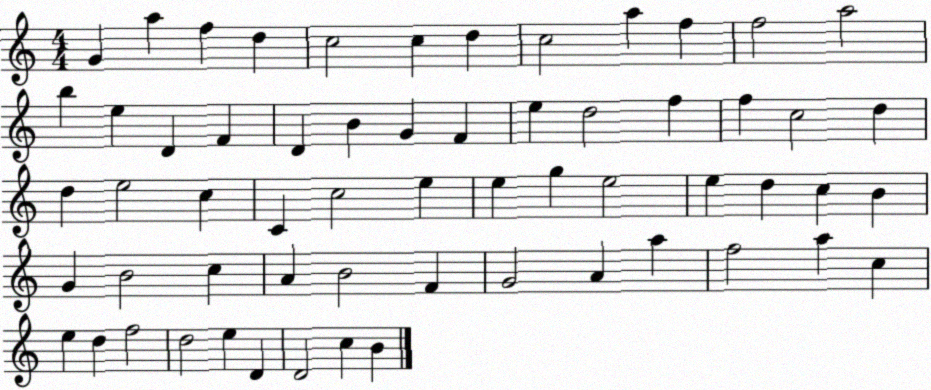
X:1
T:
M:4/4
L:1/8
K:C
G2 a2 f2 d2 | c4 c2 d2 | c4 a2 f2 | f4 a4 |
b2 e2 D2 F2 | D2 B2 G2 F2 | e2 d4 f2 | f2 c4 d2 |
d2 e4 c2 | C2 c4 e2 | e2 g2 e4 | e2 d2 c2 B2 |
G2 B4 c2 | A2 B4 F2 | G4 A2 a2 | f4 a2 c2 |
e2 d2 f4 | d4 e2 D2 | D4 c2 B2 |]